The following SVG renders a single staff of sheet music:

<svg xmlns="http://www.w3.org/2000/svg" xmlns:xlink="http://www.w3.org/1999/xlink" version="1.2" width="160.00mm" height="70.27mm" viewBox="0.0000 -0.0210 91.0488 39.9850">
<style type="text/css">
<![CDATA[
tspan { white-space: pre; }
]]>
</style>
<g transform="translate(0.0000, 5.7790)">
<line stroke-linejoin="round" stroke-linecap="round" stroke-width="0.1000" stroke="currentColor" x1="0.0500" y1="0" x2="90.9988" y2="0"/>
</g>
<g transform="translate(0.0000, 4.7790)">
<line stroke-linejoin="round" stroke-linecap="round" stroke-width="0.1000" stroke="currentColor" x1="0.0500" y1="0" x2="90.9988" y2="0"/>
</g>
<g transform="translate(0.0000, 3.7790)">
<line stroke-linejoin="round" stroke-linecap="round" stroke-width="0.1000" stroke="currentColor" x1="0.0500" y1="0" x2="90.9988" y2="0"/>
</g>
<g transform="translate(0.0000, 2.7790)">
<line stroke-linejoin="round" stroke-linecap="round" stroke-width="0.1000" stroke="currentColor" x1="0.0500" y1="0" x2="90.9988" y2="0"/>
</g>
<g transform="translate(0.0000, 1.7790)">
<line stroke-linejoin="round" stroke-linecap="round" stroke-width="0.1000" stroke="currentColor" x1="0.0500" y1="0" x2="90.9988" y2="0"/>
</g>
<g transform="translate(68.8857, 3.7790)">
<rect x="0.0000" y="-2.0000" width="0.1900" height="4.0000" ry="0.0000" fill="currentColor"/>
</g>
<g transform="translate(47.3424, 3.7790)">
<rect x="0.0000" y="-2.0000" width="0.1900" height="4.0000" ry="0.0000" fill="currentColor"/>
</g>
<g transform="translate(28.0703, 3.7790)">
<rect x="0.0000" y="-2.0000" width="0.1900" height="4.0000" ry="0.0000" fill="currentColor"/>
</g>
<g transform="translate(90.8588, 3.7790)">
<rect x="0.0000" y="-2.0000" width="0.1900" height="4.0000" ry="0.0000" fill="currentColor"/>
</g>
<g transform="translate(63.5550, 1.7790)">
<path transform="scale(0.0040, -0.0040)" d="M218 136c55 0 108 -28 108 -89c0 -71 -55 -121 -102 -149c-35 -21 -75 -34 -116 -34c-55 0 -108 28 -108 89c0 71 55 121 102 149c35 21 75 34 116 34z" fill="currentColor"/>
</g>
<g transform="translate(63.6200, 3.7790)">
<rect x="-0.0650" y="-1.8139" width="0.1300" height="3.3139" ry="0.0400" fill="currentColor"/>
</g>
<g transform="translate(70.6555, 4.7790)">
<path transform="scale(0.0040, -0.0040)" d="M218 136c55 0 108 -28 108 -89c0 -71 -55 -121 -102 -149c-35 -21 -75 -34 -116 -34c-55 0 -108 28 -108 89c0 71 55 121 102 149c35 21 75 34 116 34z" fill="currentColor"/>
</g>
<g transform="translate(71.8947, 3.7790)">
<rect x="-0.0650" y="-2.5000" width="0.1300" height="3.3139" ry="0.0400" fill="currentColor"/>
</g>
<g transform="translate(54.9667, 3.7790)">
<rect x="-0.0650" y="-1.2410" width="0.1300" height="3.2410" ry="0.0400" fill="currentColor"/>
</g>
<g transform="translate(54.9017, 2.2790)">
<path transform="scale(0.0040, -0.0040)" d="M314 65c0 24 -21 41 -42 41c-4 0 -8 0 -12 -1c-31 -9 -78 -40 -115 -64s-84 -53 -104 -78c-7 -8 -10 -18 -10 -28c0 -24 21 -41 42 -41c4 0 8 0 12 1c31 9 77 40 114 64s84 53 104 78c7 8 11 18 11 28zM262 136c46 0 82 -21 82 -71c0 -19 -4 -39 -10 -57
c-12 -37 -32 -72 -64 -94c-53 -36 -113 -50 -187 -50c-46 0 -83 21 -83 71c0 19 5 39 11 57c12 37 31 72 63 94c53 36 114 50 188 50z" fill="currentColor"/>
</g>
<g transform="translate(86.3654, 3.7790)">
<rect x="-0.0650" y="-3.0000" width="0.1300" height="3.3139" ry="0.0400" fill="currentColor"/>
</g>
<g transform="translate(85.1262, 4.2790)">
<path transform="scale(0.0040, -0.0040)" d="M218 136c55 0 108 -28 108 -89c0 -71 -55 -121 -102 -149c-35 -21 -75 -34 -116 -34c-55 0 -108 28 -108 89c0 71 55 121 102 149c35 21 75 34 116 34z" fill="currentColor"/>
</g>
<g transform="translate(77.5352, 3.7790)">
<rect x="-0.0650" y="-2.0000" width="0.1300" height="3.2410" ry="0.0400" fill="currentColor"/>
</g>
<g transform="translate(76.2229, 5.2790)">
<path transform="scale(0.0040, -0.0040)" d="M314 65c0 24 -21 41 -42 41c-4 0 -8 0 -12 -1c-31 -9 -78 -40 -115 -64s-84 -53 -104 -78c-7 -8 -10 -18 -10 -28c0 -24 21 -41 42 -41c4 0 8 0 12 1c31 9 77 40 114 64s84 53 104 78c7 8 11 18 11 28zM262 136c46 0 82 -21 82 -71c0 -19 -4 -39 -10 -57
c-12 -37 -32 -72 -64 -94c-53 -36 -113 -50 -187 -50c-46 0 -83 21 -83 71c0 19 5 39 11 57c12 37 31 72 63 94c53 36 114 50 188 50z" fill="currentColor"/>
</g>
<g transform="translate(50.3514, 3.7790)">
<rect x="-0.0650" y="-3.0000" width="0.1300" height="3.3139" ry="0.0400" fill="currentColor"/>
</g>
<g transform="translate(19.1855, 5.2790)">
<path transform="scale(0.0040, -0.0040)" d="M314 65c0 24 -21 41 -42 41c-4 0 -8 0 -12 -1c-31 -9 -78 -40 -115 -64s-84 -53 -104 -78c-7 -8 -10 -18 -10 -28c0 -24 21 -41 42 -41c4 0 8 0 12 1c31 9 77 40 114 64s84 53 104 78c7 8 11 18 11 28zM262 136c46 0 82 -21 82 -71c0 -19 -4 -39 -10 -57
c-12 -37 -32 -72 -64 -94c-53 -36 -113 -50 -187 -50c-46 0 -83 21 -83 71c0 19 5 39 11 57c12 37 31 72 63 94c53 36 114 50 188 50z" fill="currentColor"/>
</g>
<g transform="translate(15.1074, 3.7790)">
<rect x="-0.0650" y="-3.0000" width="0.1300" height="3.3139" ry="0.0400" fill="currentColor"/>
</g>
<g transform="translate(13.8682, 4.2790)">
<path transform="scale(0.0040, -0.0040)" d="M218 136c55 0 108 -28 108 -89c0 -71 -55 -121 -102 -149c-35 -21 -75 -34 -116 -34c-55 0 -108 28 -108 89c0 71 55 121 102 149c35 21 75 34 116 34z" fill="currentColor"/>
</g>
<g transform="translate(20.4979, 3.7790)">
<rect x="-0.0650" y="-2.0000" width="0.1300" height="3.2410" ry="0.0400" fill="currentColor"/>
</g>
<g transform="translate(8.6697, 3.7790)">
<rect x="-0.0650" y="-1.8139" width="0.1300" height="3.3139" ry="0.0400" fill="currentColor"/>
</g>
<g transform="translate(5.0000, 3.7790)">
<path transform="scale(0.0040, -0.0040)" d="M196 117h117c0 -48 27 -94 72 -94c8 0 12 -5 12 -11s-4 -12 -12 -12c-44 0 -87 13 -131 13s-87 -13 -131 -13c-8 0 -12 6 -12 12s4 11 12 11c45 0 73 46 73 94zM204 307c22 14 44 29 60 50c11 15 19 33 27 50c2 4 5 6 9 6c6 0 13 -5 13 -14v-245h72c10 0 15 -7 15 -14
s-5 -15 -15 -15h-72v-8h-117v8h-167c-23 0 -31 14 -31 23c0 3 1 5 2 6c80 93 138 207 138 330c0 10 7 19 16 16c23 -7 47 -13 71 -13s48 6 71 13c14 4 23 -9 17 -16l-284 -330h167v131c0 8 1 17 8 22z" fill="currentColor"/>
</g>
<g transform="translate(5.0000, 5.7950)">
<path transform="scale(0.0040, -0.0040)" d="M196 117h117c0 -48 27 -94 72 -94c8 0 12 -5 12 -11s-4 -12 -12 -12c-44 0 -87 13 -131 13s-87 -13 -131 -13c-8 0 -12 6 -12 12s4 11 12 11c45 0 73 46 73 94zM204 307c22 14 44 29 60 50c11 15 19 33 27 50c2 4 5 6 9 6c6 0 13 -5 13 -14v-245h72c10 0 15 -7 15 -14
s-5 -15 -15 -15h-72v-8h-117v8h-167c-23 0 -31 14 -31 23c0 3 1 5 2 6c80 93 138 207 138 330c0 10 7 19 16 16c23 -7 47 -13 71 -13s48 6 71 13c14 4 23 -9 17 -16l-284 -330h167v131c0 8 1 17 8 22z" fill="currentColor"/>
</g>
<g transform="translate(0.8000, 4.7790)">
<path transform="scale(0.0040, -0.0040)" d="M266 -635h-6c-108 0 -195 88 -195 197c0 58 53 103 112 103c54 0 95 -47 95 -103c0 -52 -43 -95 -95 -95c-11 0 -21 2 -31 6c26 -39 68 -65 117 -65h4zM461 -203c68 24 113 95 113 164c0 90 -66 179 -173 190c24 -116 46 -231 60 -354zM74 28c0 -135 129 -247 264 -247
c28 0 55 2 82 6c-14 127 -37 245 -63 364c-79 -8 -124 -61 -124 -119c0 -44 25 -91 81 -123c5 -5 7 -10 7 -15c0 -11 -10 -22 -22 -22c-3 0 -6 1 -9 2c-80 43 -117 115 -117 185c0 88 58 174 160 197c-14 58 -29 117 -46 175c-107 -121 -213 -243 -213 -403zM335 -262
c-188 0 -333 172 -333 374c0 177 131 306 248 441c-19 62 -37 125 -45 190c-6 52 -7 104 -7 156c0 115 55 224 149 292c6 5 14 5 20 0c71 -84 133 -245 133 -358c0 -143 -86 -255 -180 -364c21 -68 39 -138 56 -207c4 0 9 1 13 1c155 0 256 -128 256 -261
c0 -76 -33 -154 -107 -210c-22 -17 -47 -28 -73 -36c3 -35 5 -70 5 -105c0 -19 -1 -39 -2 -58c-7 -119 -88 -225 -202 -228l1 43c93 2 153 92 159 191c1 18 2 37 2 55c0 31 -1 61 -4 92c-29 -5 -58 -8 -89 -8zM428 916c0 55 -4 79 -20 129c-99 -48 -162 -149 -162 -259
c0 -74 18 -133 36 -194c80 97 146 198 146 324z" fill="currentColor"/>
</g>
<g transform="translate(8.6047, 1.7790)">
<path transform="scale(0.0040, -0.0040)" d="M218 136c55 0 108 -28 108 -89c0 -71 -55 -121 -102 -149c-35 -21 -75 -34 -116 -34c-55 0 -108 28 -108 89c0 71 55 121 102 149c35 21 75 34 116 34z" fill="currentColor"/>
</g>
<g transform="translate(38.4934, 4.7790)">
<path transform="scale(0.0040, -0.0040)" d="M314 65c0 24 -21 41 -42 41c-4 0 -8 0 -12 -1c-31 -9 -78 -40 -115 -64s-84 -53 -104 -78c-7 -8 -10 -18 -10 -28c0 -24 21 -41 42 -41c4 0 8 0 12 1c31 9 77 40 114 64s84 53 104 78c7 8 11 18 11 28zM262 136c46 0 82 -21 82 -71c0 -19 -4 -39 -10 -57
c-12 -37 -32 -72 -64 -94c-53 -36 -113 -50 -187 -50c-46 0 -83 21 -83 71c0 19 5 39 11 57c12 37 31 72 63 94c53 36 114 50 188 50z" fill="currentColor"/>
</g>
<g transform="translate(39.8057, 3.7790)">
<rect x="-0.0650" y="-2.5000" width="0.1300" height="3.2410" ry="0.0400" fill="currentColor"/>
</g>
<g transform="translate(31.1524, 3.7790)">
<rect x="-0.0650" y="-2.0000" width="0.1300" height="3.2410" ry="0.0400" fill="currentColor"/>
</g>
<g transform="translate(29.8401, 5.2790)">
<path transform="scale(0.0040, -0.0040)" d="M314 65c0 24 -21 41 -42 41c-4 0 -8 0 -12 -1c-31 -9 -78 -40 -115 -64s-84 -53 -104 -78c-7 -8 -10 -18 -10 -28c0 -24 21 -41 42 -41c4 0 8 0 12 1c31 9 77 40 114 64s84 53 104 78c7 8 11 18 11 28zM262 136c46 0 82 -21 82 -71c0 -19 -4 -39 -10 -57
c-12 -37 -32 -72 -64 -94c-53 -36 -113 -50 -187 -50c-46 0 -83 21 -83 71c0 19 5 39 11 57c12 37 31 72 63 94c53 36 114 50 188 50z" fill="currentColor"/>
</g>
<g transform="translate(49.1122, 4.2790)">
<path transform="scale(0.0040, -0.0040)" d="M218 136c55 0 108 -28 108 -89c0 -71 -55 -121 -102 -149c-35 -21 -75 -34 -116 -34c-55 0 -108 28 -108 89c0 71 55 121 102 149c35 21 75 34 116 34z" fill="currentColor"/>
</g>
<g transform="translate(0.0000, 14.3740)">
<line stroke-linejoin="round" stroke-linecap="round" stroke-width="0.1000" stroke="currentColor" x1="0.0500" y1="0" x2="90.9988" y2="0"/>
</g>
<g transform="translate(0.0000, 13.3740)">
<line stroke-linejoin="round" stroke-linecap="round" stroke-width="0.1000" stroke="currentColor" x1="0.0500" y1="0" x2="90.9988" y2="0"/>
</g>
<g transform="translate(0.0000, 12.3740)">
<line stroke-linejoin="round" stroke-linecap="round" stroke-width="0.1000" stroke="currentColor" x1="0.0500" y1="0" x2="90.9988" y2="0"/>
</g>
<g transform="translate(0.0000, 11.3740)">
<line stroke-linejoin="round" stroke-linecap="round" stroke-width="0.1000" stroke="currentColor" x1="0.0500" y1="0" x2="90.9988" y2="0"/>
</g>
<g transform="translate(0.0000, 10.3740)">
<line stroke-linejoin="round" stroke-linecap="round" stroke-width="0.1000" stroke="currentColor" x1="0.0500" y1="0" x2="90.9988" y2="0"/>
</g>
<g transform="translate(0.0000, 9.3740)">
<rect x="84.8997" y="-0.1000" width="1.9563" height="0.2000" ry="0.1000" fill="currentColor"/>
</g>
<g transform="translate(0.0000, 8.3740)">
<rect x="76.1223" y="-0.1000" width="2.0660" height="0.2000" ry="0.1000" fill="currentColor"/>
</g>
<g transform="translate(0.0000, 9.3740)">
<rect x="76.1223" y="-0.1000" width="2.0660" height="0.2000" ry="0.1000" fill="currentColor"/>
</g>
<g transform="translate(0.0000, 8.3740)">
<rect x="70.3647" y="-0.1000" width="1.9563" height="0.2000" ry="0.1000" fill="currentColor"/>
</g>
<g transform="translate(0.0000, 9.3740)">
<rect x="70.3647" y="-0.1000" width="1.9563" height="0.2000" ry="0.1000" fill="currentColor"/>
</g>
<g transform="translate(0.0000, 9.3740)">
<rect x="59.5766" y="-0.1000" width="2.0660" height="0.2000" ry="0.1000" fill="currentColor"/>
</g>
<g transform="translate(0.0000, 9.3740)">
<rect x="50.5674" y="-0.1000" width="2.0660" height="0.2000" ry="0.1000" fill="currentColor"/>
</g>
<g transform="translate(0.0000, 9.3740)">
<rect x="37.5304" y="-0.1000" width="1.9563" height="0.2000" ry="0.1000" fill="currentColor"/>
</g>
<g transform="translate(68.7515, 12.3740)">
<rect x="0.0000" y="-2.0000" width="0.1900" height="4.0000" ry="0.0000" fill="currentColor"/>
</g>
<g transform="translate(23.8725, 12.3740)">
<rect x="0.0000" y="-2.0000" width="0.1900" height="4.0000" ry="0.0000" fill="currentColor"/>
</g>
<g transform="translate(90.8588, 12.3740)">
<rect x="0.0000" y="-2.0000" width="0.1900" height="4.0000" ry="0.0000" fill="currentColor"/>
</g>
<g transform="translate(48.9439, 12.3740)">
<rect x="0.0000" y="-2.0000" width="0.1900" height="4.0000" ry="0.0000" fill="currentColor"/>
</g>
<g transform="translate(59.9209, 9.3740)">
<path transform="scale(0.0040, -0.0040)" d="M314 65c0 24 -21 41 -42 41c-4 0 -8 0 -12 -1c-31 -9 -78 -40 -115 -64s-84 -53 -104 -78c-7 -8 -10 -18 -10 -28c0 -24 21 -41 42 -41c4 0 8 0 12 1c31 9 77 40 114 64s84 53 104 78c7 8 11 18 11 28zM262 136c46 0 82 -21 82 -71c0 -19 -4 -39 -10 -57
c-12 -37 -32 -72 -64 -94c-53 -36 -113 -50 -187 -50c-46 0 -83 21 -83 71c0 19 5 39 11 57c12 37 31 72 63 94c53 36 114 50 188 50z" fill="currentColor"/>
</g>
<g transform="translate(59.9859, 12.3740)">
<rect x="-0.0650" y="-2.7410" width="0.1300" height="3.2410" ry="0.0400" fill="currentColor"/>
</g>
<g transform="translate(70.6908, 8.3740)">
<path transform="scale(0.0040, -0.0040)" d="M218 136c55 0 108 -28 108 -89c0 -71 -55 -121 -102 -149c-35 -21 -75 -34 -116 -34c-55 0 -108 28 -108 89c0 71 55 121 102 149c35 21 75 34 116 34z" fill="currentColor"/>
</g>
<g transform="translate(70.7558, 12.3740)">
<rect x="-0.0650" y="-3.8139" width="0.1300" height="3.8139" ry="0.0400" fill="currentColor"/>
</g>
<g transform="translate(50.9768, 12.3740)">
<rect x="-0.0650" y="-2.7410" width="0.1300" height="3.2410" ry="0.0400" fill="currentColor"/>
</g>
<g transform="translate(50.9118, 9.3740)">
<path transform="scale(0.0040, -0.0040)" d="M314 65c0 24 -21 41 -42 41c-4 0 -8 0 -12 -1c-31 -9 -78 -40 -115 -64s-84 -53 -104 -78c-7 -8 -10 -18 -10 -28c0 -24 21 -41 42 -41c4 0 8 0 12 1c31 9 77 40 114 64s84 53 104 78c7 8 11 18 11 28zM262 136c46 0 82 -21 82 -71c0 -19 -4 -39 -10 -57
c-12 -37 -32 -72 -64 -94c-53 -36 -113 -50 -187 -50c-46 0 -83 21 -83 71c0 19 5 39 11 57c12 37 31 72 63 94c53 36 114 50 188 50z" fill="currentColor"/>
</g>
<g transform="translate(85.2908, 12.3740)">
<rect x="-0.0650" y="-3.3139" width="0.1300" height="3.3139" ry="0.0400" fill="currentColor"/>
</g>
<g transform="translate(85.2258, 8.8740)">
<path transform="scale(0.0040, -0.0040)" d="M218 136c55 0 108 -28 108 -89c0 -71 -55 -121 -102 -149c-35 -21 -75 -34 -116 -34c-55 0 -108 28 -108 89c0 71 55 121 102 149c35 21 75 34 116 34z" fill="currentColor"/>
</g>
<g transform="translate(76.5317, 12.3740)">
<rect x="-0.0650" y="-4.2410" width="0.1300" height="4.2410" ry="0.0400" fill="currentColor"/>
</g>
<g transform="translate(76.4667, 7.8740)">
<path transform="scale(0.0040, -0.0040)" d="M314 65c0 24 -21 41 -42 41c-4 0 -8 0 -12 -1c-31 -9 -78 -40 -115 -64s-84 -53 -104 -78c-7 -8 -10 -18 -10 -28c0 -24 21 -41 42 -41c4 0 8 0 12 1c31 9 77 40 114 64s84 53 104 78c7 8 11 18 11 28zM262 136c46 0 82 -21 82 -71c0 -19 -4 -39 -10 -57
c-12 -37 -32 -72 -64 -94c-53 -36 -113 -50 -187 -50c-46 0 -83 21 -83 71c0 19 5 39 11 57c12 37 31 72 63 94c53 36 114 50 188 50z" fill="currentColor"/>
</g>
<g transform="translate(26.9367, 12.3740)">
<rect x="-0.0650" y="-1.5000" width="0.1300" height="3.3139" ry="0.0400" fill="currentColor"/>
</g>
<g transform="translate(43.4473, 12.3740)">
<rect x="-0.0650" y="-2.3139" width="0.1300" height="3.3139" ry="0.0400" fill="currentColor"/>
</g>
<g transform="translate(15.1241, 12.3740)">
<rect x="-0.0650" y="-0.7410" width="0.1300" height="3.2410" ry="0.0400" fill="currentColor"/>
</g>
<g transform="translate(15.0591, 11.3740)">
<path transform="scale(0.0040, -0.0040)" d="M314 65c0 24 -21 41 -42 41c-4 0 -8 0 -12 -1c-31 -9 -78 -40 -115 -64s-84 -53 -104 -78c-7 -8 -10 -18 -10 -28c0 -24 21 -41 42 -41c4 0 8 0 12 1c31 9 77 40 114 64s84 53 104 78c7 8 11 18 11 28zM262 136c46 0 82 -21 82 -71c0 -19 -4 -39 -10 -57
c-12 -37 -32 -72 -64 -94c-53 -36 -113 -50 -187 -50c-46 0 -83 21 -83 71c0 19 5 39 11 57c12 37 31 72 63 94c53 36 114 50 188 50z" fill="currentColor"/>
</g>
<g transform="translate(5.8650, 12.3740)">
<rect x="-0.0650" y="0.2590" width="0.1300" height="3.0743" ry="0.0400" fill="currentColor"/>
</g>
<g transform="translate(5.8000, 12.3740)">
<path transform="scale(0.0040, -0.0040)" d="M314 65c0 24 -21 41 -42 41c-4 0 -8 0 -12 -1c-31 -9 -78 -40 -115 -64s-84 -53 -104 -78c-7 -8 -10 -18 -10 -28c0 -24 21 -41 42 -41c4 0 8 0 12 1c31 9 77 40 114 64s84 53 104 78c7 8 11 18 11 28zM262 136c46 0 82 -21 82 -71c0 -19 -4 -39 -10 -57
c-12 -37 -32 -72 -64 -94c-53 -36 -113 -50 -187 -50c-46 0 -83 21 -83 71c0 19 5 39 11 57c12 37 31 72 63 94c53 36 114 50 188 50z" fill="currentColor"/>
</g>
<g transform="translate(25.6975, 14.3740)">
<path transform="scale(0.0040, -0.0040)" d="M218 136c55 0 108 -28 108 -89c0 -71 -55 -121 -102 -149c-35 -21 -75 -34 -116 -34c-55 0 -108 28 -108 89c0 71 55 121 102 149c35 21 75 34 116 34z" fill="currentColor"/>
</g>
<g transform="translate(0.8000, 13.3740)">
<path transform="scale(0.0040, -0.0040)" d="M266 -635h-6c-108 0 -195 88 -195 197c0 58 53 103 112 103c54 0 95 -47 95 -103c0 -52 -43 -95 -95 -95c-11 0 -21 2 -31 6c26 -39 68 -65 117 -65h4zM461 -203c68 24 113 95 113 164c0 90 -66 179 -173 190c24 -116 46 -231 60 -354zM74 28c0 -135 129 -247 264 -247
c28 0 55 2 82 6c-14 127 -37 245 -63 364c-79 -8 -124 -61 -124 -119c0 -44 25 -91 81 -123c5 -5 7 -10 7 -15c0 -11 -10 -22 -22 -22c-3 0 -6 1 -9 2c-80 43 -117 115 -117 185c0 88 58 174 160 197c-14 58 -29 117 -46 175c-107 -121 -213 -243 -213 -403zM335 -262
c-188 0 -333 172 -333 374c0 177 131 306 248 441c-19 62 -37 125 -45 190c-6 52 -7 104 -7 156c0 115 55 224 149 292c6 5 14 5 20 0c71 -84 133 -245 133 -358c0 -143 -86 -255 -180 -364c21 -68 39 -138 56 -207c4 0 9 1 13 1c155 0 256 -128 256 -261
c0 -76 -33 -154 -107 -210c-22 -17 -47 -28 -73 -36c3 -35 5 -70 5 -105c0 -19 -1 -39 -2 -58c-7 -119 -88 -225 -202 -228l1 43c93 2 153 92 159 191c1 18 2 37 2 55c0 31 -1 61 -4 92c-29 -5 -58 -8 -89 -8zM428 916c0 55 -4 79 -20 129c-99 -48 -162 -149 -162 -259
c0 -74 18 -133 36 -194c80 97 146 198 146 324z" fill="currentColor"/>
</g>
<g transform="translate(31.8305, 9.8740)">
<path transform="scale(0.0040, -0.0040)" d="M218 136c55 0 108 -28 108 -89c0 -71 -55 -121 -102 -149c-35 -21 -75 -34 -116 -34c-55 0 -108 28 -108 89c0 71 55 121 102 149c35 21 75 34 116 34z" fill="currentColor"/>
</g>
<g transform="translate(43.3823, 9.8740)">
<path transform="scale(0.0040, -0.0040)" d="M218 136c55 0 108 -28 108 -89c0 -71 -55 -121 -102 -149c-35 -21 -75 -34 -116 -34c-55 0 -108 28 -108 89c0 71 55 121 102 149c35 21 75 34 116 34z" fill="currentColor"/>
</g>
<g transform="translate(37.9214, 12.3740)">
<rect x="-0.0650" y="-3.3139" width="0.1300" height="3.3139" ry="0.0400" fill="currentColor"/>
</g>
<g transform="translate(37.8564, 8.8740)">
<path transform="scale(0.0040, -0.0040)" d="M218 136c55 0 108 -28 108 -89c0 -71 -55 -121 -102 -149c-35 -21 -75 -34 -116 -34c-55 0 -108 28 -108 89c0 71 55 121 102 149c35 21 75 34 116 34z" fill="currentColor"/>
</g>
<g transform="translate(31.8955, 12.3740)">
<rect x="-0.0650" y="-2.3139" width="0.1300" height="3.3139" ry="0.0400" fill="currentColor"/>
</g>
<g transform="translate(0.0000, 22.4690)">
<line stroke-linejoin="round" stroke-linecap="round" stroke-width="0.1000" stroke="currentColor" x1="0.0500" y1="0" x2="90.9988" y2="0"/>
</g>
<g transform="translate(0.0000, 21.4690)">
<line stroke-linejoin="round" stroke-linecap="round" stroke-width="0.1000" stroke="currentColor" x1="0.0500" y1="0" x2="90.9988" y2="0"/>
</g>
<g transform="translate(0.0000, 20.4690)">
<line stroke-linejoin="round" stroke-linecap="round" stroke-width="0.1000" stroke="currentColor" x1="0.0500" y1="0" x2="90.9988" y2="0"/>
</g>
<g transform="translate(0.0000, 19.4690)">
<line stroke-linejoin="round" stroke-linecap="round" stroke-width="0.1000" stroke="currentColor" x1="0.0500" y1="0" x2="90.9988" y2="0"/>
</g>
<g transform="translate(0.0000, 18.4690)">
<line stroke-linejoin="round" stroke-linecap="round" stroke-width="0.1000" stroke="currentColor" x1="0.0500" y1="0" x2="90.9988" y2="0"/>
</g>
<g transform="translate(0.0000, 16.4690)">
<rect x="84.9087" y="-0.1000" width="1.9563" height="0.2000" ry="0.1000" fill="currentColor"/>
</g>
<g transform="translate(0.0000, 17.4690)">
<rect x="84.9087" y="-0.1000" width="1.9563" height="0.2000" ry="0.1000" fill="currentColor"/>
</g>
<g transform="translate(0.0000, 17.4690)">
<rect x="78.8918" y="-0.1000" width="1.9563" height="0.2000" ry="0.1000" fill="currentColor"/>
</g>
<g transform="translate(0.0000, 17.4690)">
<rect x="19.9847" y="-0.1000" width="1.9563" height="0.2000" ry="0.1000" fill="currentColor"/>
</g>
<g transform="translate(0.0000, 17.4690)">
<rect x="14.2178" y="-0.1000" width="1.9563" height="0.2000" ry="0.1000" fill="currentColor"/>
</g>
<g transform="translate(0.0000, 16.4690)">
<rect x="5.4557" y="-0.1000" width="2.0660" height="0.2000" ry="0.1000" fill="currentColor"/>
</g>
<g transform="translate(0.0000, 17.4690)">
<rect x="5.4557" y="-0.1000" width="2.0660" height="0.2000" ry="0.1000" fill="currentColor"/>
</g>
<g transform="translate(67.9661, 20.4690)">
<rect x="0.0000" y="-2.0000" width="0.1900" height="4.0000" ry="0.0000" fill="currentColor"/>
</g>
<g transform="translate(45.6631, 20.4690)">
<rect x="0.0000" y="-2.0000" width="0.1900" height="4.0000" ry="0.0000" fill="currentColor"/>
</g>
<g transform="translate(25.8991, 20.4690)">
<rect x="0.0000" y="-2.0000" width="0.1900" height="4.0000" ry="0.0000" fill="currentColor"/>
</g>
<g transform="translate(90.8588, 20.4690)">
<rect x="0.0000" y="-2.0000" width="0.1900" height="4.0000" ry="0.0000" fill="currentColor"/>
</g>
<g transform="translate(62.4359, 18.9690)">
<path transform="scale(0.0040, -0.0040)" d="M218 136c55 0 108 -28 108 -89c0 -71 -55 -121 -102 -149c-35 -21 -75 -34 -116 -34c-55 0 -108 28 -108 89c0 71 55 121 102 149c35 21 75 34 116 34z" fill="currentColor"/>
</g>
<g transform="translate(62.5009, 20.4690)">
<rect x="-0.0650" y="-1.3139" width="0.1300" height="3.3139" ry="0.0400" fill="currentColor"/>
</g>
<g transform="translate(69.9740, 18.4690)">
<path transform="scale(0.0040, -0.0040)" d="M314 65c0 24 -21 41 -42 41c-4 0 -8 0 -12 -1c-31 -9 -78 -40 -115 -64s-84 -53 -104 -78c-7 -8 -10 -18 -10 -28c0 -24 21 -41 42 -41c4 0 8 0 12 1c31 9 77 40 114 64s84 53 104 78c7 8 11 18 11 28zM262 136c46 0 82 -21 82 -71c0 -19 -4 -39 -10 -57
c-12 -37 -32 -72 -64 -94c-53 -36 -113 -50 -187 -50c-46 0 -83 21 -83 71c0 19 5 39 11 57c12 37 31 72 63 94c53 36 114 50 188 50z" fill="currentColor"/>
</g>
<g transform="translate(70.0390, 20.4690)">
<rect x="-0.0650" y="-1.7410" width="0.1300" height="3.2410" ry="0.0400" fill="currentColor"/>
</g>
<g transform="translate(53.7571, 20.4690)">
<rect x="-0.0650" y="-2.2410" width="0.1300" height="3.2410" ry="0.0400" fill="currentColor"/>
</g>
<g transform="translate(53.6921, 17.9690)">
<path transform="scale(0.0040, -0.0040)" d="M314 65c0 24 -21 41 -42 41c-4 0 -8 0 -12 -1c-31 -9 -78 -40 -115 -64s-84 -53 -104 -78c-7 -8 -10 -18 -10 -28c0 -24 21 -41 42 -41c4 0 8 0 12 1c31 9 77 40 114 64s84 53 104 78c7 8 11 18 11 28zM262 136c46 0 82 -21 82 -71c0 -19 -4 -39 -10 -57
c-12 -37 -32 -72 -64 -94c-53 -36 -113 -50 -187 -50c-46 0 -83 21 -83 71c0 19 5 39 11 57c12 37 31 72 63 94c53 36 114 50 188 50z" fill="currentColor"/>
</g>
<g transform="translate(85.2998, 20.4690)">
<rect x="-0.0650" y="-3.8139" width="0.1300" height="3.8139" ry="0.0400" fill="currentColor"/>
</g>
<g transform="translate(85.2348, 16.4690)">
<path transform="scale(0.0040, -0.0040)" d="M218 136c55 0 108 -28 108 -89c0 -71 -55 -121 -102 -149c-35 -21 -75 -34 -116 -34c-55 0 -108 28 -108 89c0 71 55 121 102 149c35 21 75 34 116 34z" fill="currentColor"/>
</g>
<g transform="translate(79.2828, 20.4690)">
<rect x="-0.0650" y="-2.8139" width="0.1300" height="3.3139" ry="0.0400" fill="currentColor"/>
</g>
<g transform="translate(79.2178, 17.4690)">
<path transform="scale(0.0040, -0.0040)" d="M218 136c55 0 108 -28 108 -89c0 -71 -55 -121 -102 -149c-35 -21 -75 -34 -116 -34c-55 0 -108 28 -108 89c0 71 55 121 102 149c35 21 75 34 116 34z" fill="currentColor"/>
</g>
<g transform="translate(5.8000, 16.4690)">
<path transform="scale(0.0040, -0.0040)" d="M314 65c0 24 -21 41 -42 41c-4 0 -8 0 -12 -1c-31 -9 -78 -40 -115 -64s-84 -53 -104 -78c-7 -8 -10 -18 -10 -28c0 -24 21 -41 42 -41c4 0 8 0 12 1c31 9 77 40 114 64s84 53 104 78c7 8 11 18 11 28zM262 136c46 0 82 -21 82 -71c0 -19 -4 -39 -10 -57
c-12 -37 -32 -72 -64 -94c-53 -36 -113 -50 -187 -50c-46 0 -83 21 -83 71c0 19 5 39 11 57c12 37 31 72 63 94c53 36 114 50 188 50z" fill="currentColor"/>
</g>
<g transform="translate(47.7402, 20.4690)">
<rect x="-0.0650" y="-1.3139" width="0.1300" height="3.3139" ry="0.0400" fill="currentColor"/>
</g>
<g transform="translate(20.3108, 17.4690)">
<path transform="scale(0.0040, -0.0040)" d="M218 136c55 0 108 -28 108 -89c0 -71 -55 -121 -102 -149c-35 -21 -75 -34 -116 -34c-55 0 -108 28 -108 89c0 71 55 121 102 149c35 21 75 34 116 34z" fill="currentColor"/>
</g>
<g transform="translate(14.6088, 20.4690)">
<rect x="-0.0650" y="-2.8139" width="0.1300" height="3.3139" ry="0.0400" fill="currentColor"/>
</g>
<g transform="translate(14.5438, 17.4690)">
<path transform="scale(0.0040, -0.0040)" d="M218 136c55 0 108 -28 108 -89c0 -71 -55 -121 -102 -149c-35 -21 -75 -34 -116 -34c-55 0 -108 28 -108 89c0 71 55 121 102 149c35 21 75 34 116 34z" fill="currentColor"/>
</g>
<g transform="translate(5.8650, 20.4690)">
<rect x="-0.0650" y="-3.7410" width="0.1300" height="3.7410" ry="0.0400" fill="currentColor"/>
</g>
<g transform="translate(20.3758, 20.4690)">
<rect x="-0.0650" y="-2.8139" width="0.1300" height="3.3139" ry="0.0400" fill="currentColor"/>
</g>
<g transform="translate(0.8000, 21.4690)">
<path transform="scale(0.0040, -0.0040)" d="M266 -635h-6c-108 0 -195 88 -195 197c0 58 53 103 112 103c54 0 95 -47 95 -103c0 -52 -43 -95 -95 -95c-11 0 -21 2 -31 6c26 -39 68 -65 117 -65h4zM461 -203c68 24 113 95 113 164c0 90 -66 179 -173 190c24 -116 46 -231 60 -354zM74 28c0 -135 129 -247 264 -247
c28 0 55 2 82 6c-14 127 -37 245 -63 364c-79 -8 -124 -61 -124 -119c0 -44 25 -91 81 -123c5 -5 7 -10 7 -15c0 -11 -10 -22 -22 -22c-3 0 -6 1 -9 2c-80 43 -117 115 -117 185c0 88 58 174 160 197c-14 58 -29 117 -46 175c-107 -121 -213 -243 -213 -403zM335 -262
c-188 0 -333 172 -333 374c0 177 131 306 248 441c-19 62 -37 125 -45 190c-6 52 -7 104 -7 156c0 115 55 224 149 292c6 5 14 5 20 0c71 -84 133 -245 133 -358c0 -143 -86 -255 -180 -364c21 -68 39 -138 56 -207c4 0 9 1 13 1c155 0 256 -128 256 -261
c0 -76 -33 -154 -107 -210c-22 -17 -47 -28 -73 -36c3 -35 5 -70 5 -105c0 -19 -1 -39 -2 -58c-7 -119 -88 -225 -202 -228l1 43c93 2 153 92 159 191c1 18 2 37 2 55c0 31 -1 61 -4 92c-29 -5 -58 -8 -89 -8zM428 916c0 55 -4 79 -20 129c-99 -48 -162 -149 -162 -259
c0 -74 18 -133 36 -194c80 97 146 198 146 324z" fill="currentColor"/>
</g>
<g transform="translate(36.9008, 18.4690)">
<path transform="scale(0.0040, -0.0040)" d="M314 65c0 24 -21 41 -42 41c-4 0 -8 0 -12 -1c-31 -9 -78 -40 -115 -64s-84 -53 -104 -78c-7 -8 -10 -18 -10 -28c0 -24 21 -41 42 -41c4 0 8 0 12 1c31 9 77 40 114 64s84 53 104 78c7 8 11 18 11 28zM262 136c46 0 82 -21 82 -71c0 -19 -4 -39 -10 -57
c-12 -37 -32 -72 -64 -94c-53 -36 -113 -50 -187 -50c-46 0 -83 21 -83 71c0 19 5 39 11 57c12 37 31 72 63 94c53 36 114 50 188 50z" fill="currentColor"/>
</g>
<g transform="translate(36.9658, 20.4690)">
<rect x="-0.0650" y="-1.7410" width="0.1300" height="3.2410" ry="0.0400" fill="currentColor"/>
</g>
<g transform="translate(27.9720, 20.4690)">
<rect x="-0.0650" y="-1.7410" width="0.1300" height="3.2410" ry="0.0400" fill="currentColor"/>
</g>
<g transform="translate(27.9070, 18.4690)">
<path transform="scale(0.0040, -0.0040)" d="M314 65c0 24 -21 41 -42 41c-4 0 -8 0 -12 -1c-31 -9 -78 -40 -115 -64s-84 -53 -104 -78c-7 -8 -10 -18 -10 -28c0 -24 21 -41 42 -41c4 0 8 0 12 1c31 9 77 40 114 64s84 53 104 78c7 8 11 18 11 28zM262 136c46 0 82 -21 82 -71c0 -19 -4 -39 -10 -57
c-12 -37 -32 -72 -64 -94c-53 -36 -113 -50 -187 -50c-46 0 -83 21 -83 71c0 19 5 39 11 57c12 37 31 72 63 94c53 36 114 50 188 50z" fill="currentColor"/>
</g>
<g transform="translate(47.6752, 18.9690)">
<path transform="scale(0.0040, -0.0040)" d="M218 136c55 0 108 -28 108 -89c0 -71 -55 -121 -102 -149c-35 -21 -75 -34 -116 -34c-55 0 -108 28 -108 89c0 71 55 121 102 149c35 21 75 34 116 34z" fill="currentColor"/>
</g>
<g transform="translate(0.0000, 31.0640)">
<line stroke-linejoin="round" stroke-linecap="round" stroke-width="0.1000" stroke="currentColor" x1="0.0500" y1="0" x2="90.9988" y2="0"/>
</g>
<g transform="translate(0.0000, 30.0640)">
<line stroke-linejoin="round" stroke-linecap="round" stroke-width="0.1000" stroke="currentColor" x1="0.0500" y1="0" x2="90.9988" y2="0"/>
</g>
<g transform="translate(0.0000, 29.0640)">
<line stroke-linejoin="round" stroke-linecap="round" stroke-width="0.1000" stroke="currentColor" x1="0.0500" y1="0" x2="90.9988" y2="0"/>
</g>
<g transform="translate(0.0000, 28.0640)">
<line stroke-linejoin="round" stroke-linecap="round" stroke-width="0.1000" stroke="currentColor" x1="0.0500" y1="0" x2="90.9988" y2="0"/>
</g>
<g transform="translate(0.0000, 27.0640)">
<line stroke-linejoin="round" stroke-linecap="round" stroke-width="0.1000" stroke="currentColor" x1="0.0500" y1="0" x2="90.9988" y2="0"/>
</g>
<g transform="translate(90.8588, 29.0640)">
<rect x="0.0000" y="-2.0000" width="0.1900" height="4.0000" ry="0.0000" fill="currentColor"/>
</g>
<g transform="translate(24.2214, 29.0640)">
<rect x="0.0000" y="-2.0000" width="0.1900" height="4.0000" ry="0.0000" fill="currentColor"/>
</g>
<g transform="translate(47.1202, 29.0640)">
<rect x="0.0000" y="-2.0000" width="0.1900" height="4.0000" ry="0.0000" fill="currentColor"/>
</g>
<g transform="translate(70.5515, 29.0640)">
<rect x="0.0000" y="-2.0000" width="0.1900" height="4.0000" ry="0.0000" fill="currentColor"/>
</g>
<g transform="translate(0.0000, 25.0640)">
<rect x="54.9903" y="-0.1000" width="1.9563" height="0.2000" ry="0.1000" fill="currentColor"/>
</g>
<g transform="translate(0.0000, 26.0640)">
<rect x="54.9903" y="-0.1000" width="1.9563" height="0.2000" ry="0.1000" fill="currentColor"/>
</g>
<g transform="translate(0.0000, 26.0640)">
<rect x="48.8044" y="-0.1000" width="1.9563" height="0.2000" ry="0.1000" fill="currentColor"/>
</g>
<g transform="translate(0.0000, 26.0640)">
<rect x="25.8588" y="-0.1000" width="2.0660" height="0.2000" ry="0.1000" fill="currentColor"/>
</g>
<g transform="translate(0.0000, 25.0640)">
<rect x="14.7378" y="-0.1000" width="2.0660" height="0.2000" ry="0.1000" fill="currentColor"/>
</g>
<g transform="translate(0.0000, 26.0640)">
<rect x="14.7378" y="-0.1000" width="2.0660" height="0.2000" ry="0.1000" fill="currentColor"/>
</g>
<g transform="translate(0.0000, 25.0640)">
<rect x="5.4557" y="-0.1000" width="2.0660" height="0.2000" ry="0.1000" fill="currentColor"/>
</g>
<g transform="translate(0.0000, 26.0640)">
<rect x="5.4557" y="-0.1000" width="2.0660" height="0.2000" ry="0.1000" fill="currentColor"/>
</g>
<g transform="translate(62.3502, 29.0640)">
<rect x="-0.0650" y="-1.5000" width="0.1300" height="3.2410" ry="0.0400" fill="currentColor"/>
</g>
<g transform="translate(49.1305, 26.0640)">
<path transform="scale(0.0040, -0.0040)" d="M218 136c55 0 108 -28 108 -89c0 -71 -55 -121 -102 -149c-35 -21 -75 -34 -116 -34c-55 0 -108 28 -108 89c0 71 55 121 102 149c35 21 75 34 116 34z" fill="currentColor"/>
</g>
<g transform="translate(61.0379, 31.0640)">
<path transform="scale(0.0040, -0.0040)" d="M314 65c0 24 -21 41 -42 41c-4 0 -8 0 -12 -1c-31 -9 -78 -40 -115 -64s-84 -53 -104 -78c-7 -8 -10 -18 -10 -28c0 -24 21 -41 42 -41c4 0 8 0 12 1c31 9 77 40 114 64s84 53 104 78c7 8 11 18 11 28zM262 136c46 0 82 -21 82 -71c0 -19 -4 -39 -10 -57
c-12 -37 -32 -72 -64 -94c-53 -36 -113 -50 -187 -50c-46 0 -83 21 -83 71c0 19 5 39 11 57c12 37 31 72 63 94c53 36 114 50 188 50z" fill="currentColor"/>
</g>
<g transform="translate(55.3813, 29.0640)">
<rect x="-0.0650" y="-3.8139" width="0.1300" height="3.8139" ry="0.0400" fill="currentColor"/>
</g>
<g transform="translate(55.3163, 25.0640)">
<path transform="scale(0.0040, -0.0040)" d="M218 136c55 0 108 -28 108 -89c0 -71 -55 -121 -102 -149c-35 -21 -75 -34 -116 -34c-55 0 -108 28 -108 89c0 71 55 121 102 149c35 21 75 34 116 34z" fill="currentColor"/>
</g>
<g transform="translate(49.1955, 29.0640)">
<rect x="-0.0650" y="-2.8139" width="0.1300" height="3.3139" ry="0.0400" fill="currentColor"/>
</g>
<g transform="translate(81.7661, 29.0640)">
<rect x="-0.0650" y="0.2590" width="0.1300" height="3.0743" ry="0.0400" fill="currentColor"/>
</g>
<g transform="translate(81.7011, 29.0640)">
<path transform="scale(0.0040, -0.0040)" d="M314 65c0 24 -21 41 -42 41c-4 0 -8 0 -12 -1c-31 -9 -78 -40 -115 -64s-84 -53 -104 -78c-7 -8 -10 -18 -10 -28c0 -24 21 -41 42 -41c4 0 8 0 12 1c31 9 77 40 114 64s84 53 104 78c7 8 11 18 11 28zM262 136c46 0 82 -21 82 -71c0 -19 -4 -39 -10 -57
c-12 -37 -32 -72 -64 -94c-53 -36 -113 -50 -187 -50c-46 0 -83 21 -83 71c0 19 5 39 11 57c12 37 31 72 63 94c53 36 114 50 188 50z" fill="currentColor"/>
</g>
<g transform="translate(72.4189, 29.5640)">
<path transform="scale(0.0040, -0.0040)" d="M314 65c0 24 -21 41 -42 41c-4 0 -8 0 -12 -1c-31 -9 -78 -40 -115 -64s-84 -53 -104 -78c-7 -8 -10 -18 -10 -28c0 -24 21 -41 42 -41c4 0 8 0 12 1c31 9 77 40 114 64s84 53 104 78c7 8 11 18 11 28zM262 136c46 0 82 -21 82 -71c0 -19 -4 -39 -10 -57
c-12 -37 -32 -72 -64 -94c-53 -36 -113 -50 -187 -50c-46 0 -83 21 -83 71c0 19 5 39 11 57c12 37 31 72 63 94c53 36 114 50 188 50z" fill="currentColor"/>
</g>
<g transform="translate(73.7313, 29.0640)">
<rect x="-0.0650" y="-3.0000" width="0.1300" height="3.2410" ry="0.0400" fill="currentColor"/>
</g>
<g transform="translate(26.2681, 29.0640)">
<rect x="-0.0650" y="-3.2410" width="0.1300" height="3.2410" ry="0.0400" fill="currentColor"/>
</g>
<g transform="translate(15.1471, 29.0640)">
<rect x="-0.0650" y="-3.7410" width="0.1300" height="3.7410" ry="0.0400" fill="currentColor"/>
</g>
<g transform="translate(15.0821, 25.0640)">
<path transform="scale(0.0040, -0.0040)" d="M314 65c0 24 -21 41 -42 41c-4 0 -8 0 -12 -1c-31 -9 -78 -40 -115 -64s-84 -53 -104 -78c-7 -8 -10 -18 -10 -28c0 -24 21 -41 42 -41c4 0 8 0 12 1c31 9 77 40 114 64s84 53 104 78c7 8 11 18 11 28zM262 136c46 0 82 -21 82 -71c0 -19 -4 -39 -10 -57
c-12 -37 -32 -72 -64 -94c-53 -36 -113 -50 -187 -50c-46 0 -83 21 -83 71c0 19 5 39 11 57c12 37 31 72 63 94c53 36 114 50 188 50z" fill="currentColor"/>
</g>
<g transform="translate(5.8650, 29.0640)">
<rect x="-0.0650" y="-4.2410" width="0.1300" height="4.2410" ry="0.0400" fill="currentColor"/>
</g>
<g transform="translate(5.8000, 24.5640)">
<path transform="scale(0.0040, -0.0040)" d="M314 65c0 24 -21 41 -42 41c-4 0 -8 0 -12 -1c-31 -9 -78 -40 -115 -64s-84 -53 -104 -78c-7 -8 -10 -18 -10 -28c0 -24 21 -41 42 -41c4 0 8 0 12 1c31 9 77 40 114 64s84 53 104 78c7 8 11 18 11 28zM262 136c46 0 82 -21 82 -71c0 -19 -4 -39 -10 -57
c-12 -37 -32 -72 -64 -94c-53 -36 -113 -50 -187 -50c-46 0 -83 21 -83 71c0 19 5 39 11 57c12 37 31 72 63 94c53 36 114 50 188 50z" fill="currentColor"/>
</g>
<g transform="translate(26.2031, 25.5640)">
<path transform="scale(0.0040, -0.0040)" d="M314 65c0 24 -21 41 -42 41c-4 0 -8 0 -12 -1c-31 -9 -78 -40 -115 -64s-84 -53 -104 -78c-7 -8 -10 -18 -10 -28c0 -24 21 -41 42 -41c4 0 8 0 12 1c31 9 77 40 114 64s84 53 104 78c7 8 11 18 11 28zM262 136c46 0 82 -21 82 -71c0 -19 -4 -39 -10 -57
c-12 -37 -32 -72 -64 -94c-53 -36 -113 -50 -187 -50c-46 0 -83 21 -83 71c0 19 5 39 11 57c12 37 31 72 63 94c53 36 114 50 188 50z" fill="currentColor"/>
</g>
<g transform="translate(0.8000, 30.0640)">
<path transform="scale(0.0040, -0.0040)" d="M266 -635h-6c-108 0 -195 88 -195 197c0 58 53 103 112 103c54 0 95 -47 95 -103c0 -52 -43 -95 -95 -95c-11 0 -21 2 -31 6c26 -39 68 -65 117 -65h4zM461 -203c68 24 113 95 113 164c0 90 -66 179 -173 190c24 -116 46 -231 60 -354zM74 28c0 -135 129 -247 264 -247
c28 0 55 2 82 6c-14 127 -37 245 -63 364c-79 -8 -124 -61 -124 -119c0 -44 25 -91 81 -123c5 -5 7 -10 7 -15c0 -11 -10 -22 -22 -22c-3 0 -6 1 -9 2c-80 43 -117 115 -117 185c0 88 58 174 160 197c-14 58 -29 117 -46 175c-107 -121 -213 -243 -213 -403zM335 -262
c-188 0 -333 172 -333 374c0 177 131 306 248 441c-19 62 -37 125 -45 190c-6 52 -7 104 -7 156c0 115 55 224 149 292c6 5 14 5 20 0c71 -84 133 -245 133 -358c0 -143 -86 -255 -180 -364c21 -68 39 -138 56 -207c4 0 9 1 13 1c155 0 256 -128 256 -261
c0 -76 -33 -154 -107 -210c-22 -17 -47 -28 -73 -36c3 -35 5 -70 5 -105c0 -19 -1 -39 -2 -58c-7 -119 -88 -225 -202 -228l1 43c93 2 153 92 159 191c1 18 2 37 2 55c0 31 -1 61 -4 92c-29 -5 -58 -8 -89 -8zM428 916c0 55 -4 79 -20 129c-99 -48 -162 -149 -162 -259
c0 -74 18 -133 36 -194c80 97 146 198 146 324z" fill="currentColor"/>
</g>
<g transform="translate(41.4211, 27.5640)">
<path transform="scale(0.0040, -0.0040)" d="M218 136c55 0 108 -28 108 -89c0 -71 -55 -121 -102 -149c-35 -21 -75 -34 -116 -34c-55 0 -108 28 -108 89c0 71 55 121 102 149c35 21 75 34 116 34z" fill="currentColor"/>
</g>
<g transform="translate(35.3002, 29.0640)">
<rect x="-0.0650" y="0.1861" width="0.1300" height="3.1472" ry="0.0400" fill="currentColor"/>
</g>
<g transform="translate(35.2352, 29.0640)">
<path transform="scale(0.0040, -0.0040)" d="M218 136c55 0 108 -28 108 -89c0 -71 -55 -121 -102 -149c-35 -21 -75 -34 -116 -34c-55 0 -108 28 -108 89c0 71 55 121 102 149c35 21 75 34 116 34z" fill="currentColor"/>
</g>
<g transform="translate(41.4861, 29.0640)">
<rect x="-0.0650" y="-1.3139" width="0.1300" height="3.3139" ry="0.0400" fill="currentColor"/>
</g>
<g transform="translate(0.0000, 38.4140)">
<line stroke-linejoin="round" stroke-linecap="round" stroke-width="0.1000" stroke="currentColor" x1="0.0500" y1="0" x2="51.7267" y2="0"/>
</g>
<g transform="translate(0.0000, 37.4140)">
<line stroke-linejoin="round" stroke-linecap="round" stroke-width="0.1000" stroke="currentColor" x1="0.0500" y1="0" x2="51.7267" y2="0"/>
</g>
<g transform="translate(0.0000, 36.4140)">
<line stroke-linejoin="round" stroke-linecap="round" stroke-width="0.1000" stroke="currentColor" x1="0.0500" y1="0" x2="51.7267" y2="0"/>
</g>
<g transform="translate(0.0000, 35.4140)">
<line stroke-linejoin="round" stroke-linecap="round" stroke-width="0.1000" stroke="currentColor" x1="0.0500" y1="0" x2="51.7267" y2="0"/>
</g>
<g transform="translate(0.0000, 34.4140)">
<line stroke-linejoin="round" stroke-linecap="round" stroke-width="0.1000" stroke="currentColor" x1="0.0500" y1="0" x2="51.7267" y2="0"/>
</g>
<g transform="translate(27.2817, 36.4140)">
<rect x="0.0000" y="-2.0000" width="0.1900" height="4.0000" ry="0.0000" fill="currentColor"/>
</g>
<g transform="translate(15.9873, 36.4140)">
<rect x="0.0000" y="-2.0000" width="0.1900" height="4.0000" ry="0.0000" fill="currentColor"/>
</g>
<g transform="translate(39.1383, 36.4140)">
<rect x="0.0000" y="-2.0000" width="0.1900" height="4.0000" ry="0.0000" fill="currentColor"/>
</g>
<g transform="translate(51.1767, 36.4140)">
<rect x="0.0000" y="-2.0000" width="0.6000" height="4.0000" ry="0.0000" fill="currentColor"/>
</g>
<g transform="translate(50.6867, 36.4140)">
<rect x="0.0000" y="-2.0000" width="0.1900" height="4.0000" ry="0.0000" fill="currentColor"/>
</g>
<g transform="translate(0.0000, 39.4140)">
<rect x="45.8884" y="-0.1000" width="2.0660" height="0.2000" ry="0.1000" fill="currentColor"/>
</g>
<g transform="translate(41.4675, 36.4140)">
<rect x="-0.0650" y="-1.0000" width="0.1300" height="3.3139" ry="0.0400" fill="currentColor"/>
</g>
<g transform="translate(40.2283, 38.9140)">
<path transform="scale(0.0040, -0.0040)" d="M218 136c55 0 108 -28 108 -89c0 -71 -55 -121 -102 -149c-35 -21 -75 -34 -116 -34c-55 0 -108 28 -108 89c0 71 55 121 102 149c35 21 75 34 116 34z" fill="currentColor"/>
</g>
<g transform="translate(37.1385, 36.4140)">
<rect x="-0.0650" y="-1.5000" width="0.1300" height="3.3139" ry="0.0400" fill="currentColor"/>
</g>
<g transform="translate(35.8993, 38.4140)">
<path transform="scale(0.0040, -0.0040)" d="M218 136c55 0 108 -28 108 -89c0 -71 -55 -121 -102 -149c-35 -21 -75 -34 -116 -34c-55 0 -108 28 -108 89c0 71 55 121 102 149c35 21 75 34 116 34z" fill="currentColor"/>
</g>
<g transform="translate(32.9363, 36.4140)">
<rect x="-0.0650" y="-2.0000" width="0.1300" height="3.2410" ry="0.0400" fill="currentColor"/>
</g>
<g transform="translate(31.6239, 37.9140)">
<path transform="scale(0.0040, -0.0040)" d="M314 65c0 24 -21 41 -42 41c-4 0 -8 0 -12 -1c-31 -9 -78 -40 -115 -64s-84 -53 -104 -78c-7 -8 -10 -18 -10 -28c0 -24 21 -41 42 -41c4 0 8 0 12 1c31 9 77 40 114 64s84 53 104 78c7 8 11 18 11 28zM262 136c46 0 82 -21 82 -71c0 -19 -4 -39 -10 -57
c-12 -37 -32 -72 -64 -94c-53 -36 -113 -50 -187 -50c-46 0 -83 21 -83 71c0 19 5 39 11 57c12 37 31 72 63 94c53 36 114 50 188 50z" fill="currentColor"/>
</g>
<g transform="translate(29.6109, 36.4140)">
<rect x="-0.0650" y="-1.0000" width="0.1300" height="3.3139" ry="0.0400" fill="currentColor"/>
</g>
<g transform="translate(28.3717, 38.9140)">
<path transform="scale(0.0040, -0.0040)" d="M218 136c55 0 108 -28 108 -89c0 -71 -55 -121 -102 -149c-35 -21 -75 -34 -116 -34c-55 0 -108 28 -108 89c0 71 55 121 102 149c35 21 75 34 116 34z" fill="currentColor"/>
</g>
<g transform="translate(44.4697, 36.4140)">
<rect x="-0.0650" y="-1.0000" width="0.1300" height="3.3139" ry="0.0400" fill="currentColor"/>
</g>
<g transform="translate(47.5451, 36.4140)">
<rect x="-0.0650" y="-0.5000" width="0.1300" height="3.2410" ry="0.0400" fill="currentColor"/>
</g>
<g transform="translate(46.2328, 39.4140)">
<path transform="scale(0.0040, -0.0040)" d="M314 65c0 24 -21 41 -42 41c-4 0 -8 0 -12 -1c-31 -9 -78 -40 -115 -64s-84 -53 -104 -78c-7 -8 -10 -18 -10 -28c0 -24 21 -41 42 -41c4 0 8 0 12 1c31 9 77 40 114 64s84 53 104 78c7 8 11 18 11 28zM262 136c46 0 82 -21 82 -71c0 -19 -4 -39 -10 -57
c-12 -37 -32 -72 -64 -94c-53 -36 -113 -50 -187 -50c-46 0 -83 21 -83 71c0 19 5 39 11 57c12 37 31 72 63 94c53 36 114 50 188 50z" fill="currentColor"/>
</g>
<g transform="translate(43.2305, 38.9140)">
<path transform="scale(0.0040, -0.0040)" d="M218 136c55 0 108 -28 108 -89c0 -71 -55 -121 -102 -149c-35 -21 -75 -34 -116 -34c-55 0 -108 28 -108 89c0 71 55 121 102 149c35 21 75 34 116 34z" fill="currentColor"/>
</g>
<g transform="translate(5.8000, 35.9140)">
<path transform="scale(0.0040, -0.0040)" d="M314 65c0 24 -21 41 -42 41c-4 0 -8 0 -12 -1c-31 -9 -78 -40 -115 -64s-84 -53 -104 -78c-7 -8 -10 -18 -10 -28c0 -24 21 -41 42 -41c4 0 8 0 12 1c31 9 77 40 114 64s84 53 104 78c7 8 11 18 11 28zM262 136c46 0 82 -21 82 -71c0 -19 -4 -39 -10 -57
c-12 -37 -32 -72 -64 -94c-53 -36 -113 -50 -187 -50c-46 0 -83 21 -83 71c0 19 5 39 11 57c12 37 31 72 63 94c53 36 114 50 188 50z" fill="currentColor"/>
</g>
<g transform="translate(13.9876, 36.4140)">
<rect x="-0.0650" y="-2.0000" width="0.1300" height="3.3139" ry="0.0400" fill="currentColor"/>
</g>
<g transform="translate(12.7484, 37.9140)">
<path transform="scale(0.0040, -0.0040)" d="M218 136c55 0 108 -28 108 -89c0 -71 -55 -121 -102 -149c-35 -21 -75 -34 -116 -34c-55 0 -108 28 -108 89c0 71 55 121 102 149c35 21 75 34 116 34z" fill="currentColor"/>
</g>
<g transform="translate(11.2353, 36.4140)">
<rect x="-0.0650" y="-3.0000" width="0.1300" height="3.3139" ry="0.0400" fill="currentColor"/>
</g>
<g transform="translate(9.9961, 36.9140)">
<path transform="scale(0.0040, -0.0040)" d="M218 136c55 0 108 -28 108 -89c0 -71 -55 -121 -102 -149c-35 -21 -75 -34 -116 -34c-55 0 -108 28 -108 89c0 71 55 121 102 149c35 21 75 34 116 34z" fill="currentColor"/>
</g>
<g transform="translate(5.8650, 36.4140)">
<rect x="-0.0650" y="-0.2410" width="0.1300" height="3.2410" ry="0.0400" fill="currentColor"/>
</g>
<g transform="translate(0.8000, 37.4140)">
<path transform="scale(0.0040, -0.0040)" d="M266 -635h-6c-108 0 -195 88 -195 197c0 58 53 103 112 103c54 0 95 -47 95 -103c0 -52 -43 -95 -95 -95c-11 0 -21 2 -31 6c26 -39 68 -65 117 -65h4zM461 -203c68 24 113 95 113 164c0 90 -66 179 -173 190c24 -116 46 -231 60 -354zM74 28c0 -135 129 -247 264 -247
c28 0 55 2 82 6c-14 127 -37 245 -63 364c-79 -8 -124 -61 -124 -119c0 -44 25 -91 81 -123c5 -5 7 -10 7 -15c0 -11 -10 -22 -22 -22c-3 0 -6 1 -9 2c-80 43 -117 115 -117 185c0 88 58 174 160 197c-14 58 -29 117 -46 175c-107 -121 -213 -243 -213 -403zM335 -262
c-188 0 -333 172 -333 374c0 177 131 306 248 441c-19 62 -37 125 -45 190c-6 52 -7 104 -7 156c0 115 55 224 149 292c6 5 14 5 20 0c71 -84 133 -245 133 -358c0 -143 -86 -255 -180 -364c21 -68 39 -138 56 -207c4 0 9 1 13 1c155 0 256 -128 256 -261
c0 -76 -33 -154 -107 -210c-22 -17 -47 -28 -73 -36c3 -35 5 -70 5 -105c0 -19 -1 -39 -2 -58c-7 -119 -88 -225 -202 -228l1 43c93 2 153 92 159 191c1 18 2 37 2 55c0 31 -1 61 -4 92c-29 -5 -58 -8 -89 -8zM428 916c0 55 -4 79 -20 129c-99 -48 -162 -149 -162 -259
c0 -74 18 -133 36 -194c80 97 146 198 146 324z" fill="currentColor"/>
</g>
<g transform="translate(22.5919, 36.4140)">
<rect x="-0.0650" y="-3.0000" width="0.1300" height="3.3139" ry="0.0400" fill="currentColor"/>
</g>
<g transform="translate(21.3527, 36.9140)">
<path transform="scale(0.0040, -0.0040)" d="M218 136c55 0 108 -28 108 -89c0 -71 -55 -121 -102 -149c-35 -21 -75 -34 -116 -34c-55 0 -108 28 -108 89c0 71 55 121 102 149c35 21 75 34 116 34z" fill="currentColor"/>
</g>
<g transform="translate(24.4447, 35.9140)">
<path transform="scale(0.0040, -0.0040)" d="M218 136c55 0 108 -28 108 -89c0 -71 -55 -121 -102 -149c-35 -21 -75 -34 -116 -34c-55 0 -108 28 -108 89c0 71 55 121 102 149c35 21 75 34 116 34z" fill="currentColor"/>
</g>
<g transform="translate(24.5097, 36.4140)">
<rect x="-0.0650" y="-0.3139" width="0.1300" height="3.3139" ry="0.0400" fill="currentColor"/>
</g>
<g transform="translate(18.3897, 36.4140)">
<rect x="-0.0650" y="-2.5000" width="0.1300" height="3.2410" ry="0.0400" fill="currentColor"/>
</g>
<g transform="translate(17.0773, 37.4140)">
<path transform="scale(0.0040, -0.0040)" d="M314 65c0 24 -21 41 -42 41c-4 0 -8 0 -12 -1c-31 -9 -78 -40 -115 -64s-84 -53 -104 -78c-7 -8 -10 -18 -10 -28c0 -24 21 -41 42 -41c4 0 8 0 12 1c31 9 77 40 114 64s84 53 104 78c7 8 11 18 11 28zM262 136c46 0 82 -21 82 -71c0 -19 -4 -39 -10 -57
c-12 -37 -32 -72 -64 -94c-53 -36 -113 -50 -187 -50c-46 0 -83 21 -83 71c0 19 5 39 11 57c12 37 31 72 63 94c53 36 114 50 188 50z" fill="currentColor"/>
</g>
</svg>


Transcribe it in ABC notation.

X:1
T:
M:4/4
L:1/8
K:C
f2 A2 F4 | F4 G4 | A2 e4 f2 | G2 F4 A2 |
B4 d4 | E2 g2 b2 g2 | a4 a4 | c'2 d'4 b2 |
c'4 a2 a2 | f4 f4 | e2 g4 e2 | f4 a2 c'2 |
d'4 c'4 | b4 B2 e2 | a2 c'2 E4 | A4 B4 |
c4 A2 F2 | G4 A2 c2 | D2 F4 E2 | D2 D2 C4 |]